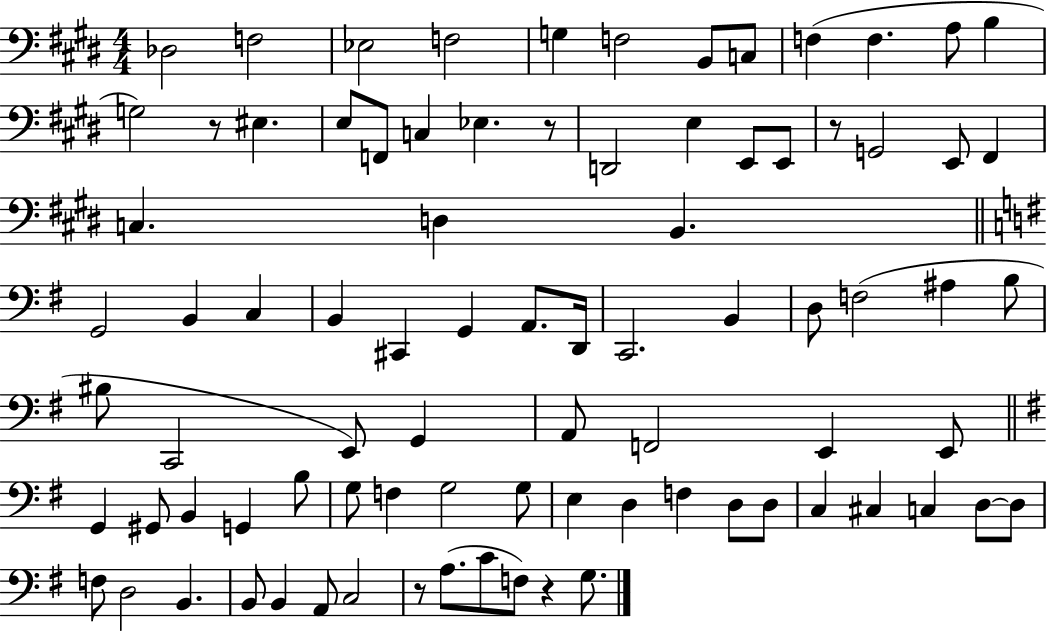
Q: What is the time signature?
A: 4/4